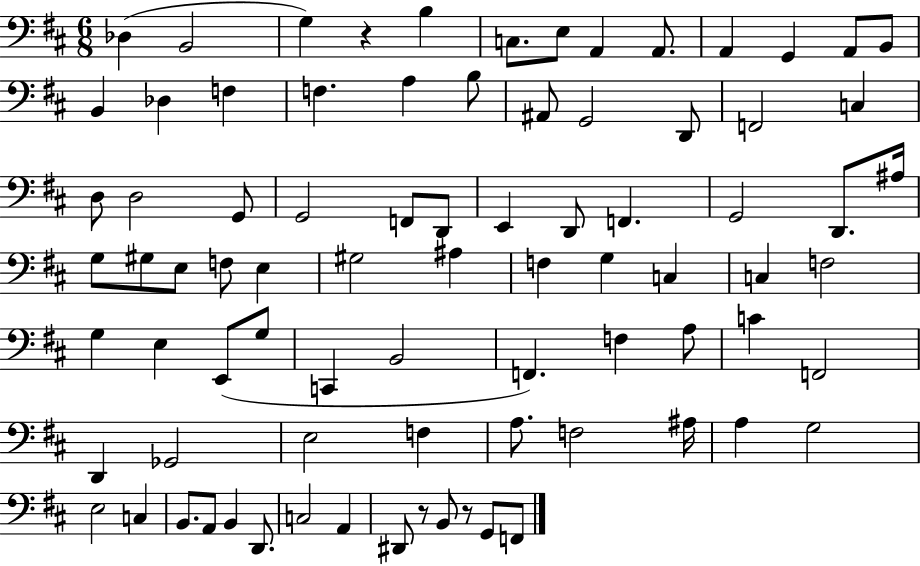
Db3/q B2/h G3/q R/q B3/q C3/e. E3/e A2/q A2/e. A2/q G2/q A2/e B2/e B2/q Db3/q F3/q F3/q. A3/q B3/e A#2/e G2/h D2/e F2/h C3/q D3/e D3/h G2/e G2/h F2/e D2/e E2/q D2/e F2/q. G2/h D2/e. A#3/s G3/e G#3/e E3/e F3/e E3/q G#3/h A#3/q F3/q G3/q C3/q C3/q F3/h G3/q E3/q E2/e G3/e C2/q B2/h F2/q. F3/q A3/e C4/q F2/h D2/q Gb2/h E3/h F3/q A3/e. F3/h A#3/s A3/q G3/h E3/h C3/q B2/e. A2/e B2/q D2/e. C3/h A2/q D#2/e R/e B2/e R/e G2/e F2/e